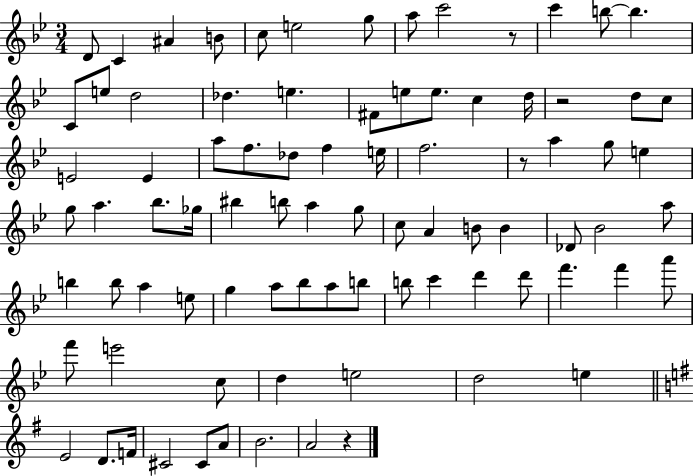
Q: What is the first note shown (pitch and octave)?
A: D4